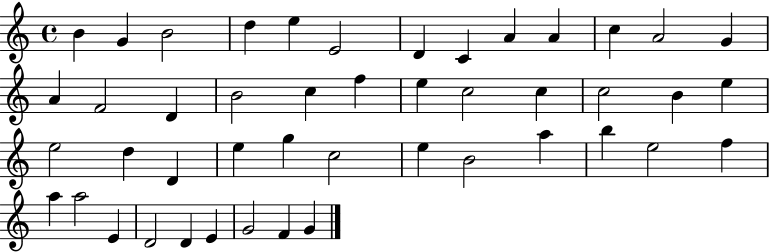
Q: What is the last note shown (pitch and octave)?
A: G4